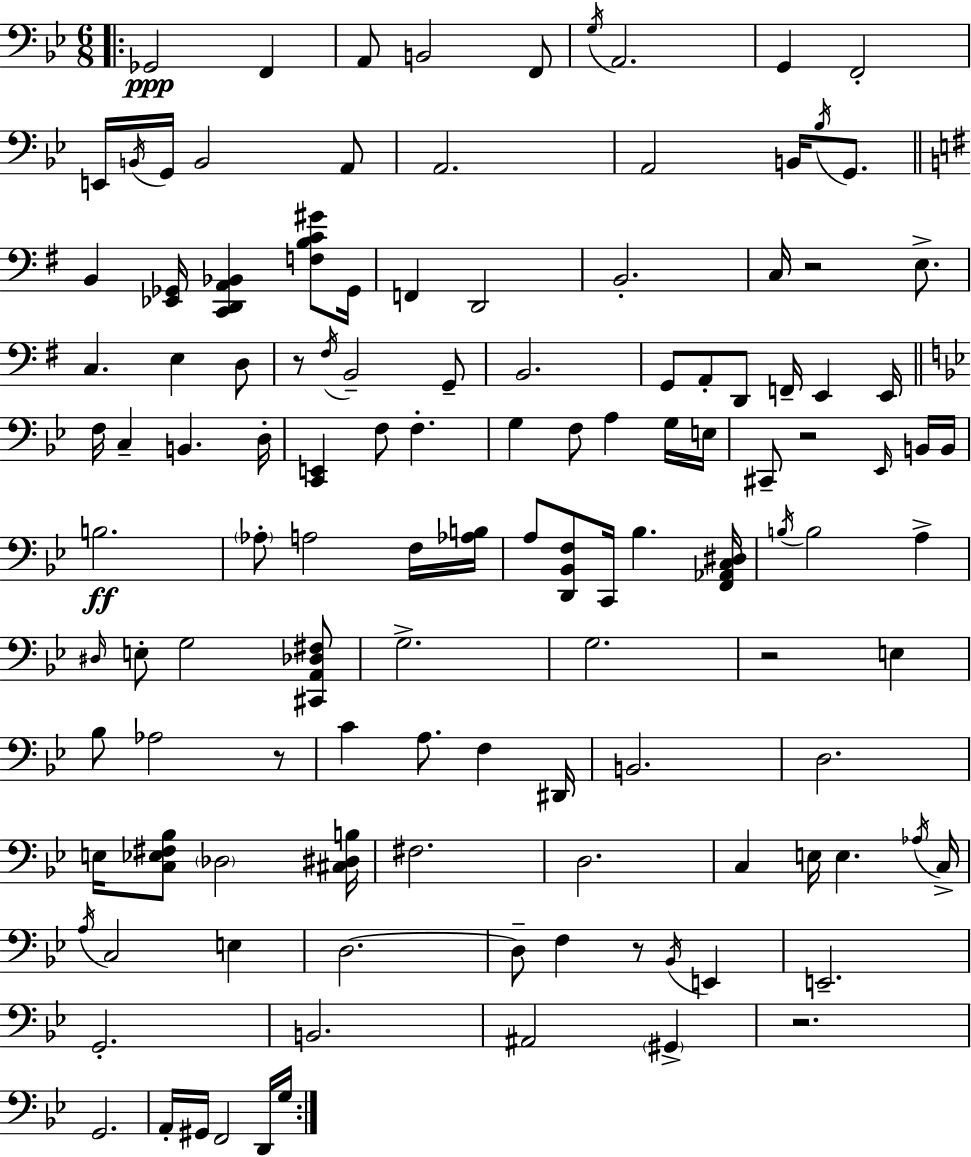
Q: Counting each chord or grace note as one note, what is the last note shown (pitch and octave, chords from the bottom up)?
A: G3